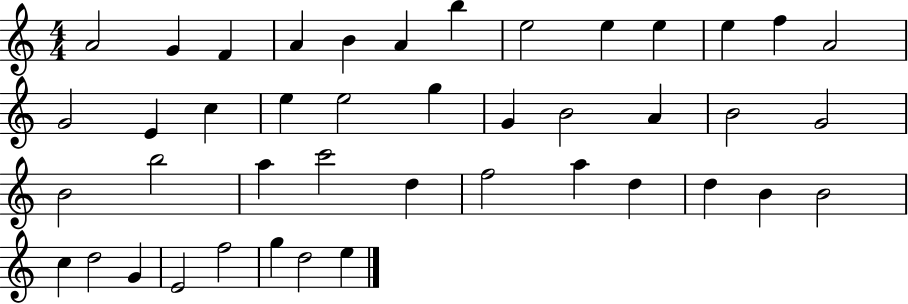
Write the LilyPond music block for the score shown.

{
  \clef treble
  \numericTimeSignature
  \time 4/4
  \key c \major
  a'2 g'4 f'4 | a'4 b'4 a'4 b''4 | e''2 e''4 e''4 | e''4 f''4 a'2 | \break g'2 e'4 c''4 | e''4 e''2 g''4 | g'4 b'2 a'4 | b'2 g'2 | \break b'2 b''2 | a''4 c'''2 d''4 | f''2 a''4 d''4 | d''4 b'4 b'2 | \break c''4 d''2 g'4 | e'2 f''2 | g''4 d''2 e''4 | \bar "|."
}